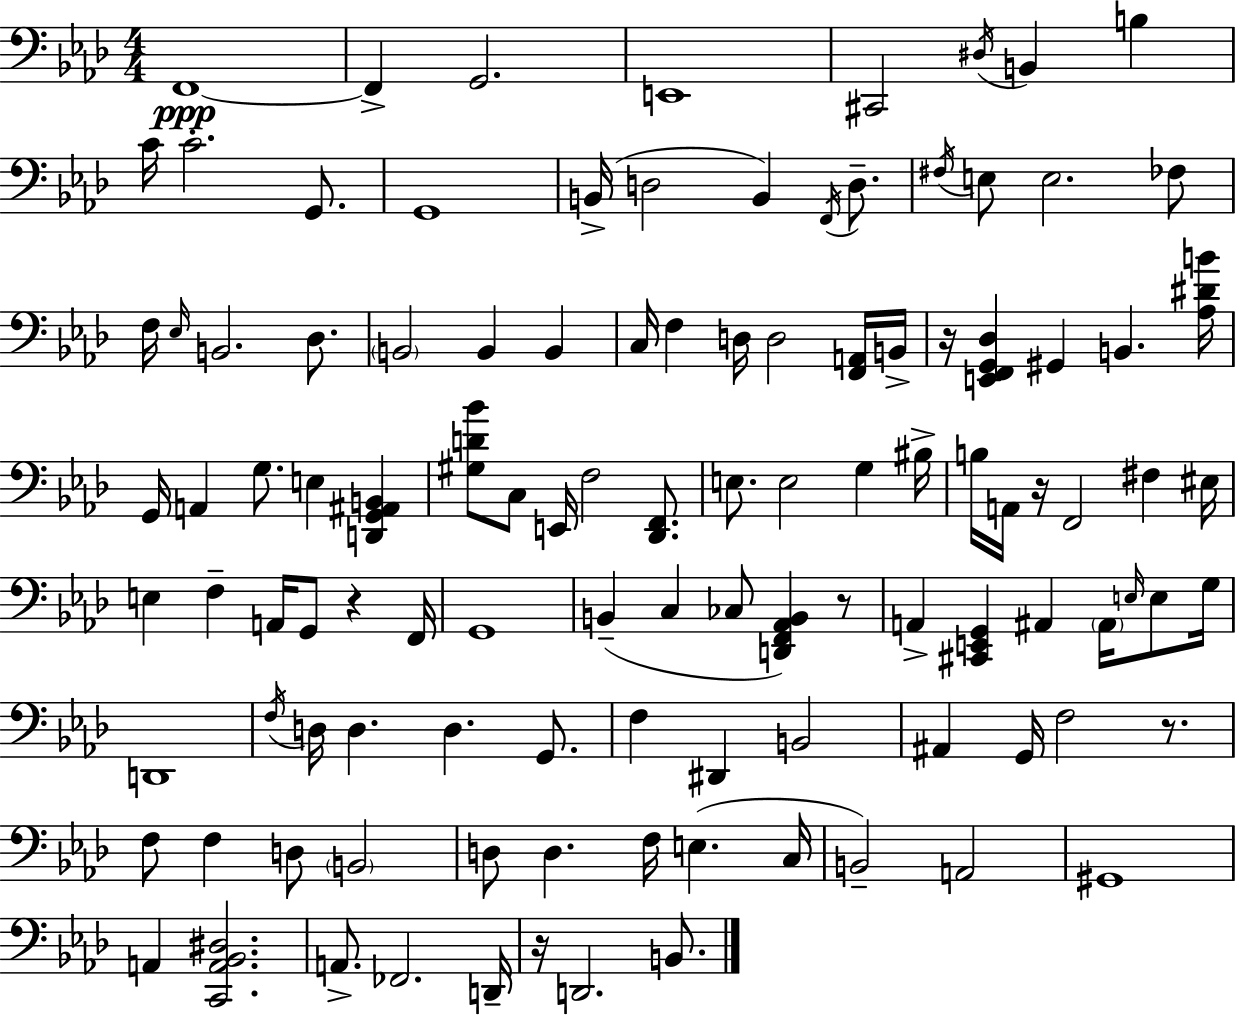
X:1
T:
M:4/4
L:1/8
K:Ab clef=bass
!ppp!F,,8- | !accent!F,,2 G,,6 | =E,,8 | ^C,,4 {/^D,/2} =B,,2 =B,2 |
C/2 .C6 G,,3/2 | G,,8 | (!accent!=B,,/2 =D,4 =B,,2) {/F,,/2} !tenuto!=D,3/2 | {/^F,/2} =E, =E,6 _F, |
F,/2 {E,/2} =B,,6 D,3/2 | =B,,4 =B,,2 =B,,2 | C,/2 F,2 =D,/2 =D,4 [F,,=A,,]/2 !accent!=B,,/2 | z/2 [=E,,F,,G,,D,]2 ^G,,2 =B,,3 [A,^D=B]/2 |
G,,/2 =A,,2 G,3/2 =E,2 [=D,,G,,^A,,=B,,]2 | [^G,=DB] C, =E,,/2 F,4 [_D,,F,,]3/2 | =E,3/2 =E,4 G,2 !accent!^B,/2 | =B,/2 =A,,/2 z/2 F,,4 ^F,2 ^E,/2 |
=E,2 !tenuto!F,2 =A,,/2 G,, z2 F,,/2 | G,,8 | (!tenuto!=B,,2 C,2 _C, [=D,,F,,A,,=B,,]2) z | !accent!=A,,2 [^C,,=E,,G,,]2 ^A,,2 ^A,,/2 {=E,/2} =E, G,/2 |
=D,,8 | {/F,/2} =D,/2 =D,3 =D,3 G,,3/2 | F,2 ^D,,2 =B,,4 | ^A,,2 G,,/2 F,4 z3/2 |
F, F,2 =D, =B,,4 | =D, =D,3 F,/2 (=E,3 C,/2 | !tenuto!=B,,4) =A,,4 | ^G,,8 |
=A,,2 [C,,=A,,B,,^D,]6 | !accent!=A,,3/2 _F,,6 !tenuto!=D,,/2 | z/2 =D,,6 =B,,3/2 |]